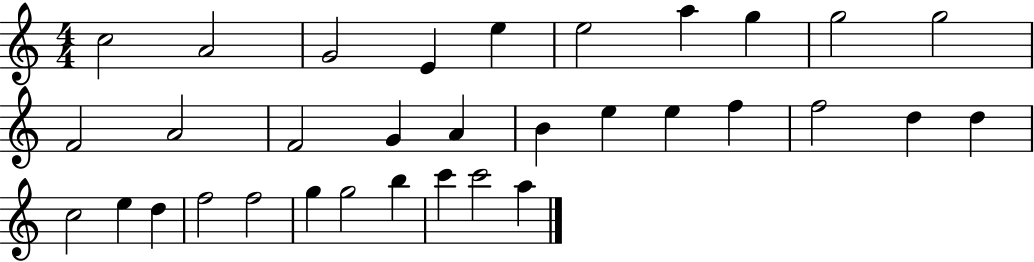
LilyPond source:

{
  \clef treble
  \numericTimeSignature
  \time 4/4
  \key c \major
  c''2 a'2 | g'2 e'4 e''4 | e''2 a''4 g''4 | g''2 g''2 | \break f'2 a'2 | f'2 g'4 a'4 | b'4 e''4 e''4 f''4 | f''2 d''4 d''4 | \break c''2 e''4 d''4 | f''2 f''2 | g''4 g''2 b''4 | c'''4 c'''2 a''4 | \break \bar "|."
}